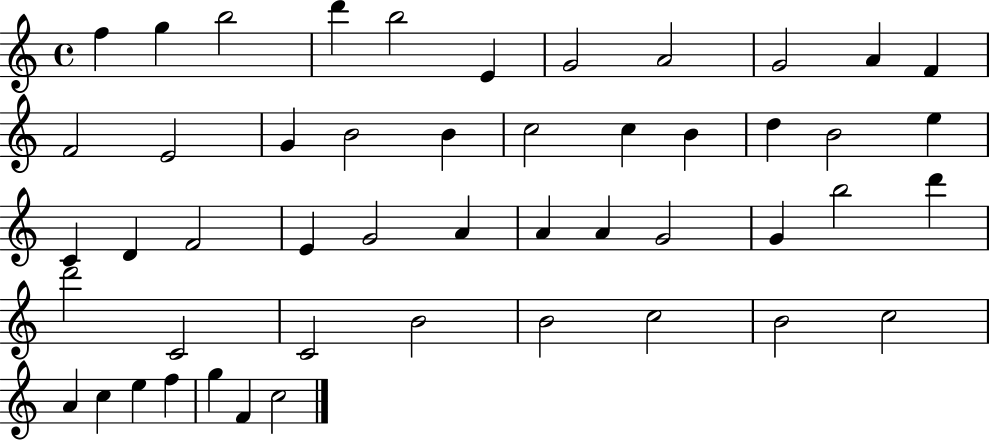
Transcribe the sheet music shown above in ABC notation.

X:1
T:
M:C
L:1/8
K:C
f2 g2 b4 | d'2 b4 E2 | G4 A4 | G4 A2 F2 |
F4 E4 | G2 B4 B2 | c4 c2 B2 | d2 B4 e2 |
C2 D2 F4 | E2 G4 A2 | A2 A2 G4 | G2 b4 d'2 |
d'4 C4 | C4 B4 | B4 c4 | B4 c4 |
A2 c2 e2 f2 | g2 F2 c4 |]